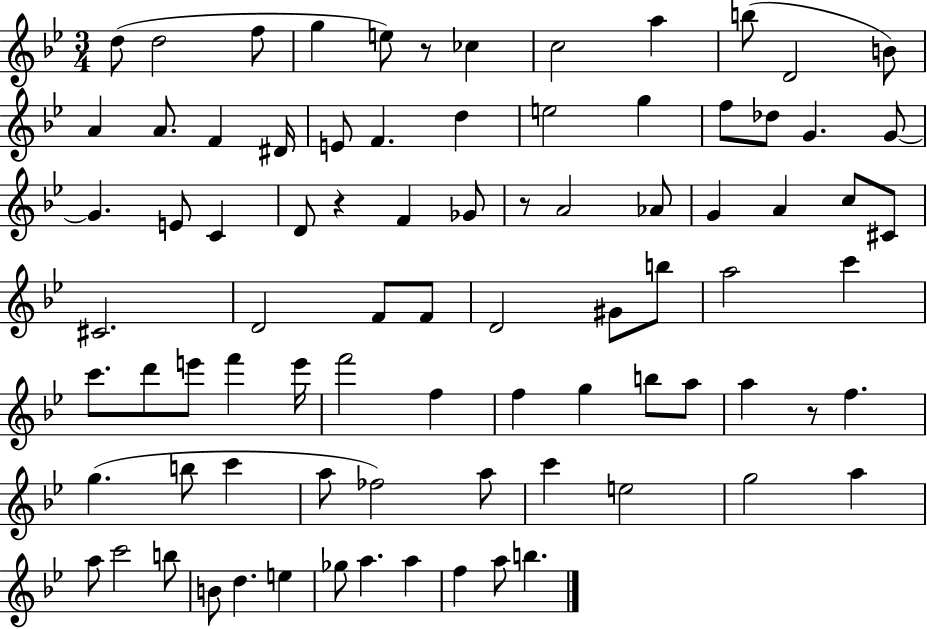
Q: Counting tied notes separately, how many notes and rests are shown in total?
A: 84